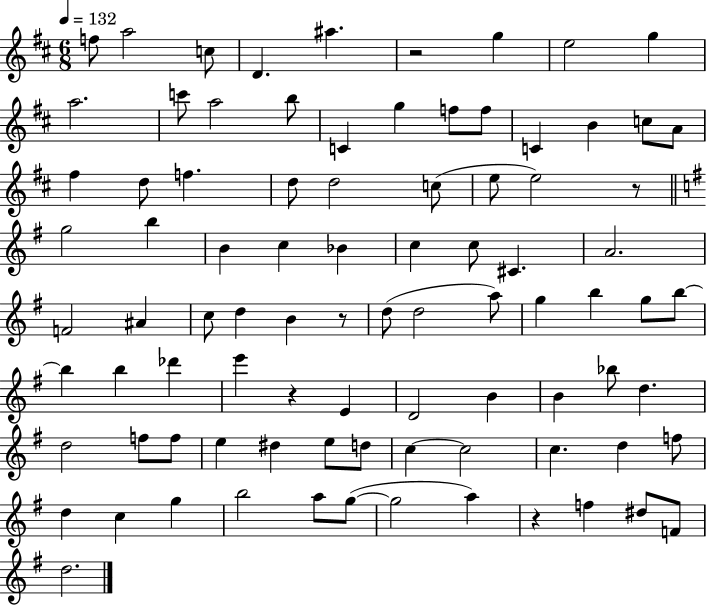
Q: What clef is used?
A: treble